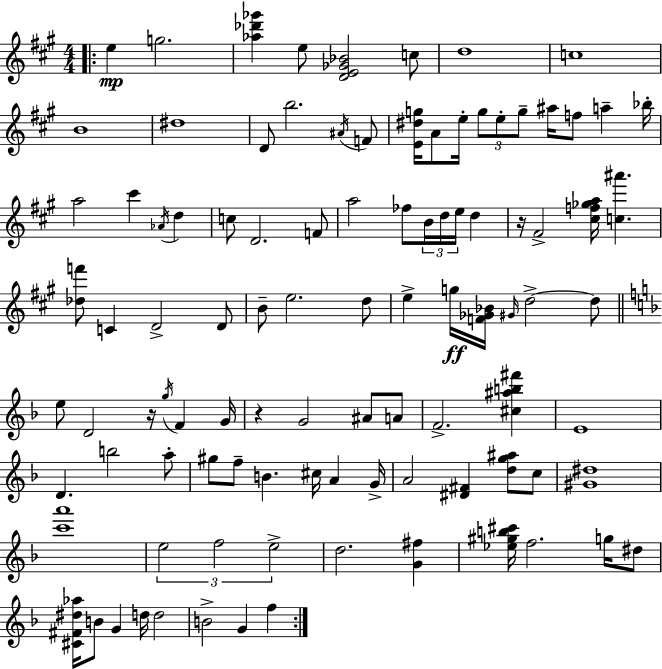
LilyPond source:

{
  \clef treble
  \numericTimeSignature
  \time 4/4
  \key a \major
  \repeat volta 2 { \bar ".|:" e''4\mp g''2. | <aes'' des''' ges'''>4 e''8 <d' e' ges' bes'>2 c''8 | d''1 | c''1 | \break b'1 | dis''1 | d'8 b''2. \acciaccatura { ais'16 } f'8 | <e' dis'' g''>16 a'8 e''16-. \tuplet 3/2 { g''8 e''8-. g''8-- } ais''16 f''8 a''4-- bes''16-. | \break a''2 cis'''4 \acciaccatura { aes'16 } d''4 | c''8 d'2. f'8 | a''2 fes''8 \tuplet 3/2 { b'16 d''16 e''16 } d''4 | r16 fis'2-> <cis'' f'' ges'' a''>16 <c'' ais'''>4. | \break <des'' f'''>8 c'4 d'2-> d'8 | b'8-- e''2. d''8 | e''4-> g''16\ff <f' ges' bes'>16 \grace { gis'16 } d''2->~ d''8 | \bar "||" \break \key f \major e''8 d'2 r16 \acciaccatura { g''16 } f'4 g'16 | r4 g'2 ais'8 a'8 | f'2.-> <cis'' ais'' b'' fis'''>4 | e'1 | \break d'4. b''2 a''8-. | gis''8 f''8-- b'4. cis''16 a'4 g'16-> | a'2 <dis' fis'>4 <d'' g'' ais''>8 c''8 | <gis' dis''>1 | \break <c''' a'''>1 | \tuplet 3/2 { e''2 f''2 e''2-> } | d''2. <g' fis''>4 | <ees'' gis'' b'' cis'''>16 f''2. g''16 dis''8 | \break <cis' fis' dis'' aes''>16 b'8 g'4 d''16 d''2 | b'2-> g'4 f''4 | }
}